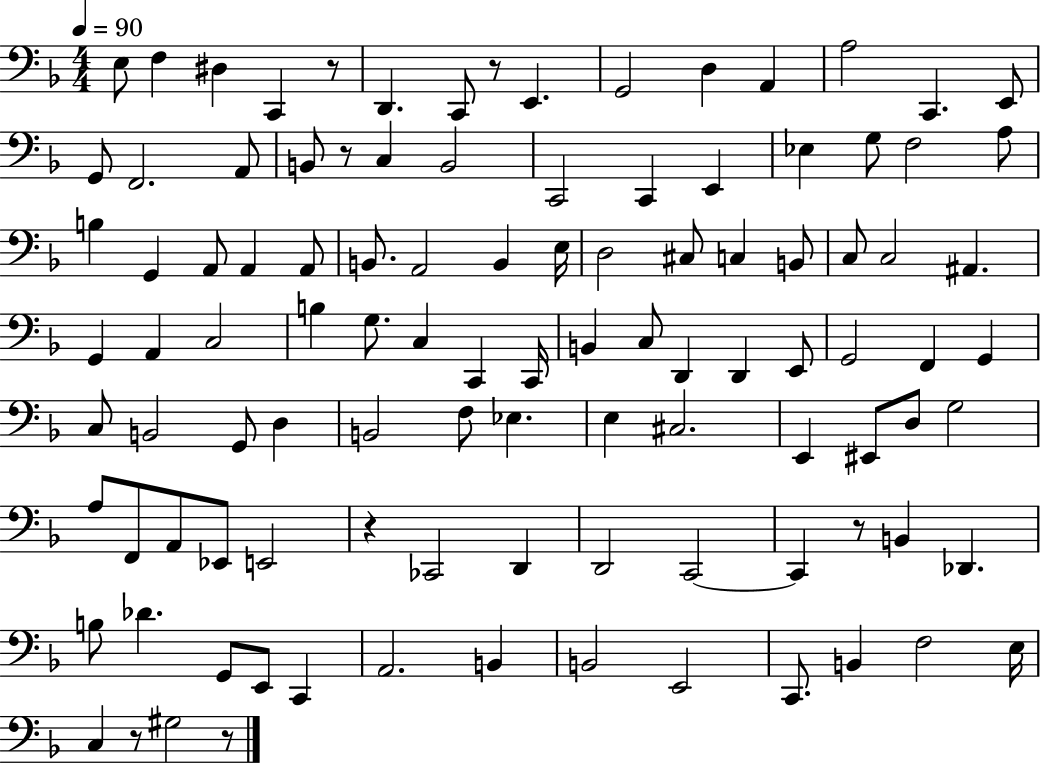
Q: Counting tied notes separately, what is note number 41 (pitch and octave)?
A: C3